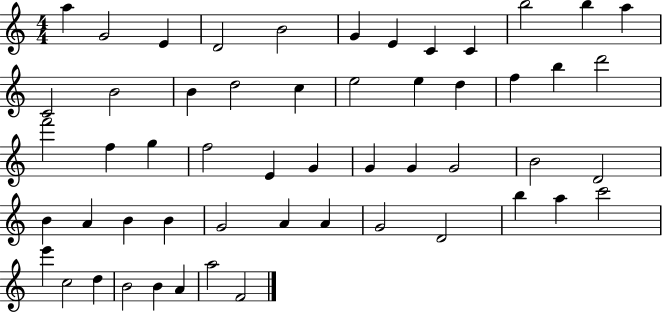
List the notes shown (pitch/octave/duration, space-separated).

A5/q G4/h E4/q D4/h B4/h G4/q E4/q C4/q C4/q B5/h B5/q A5/q C4/h B4/h B4/q D5/h C5/q E5/h E5/q D5/q F5/q B5/q D6/h F6/h F5/q G5/q F5/h E4/q G4/q G4/q G4/q G4/h B4/h D4/h B4/q A4/q B4/q B4/q G4/h A4/q A4/q G4/h D4/h B5/q A5/q C6/h E6/q C5/h D5/q B4/h B4/q A4/q A5/h F4/h